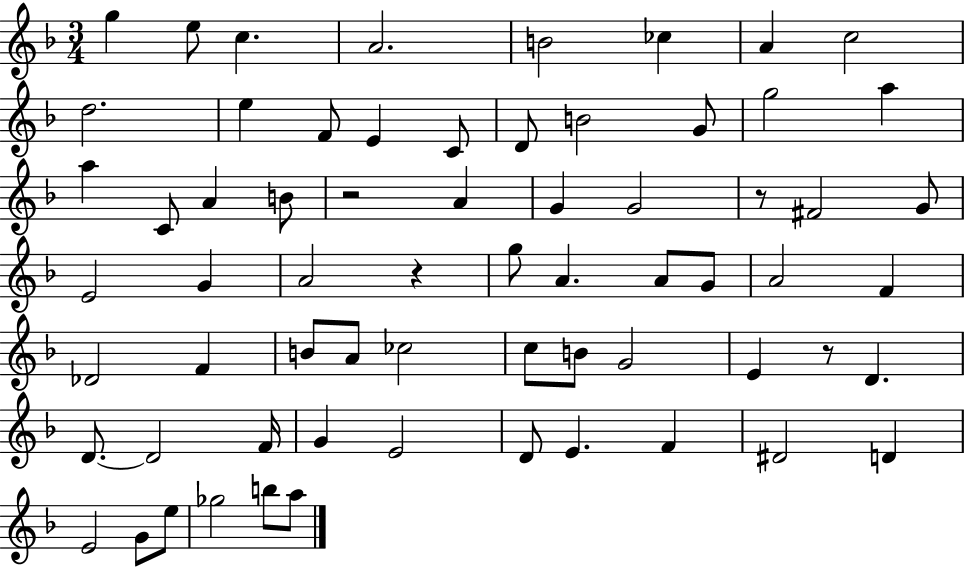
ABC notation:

X:1
T:
M:3/4
L:1/8
K:F
g2 e c3 | A6 | =B4 _c2 | A2 c4 |
d6 | e2 F E2 C | D =B4 G | g4 a2 |
a2 C A2 =B | z4 A2 | G2 G4 | z ^F4 G |
E4 G2 | A4 z2 | g A3 A G | A4 F2 |
_D4 F2 | =B A _c4 | c =B G4 | E2 z D3 |
D3/2- D4 F/2 | G2 E4 | D E3 F2 | ^D4 =D2 |
E4 G e | _g4 =b a |]